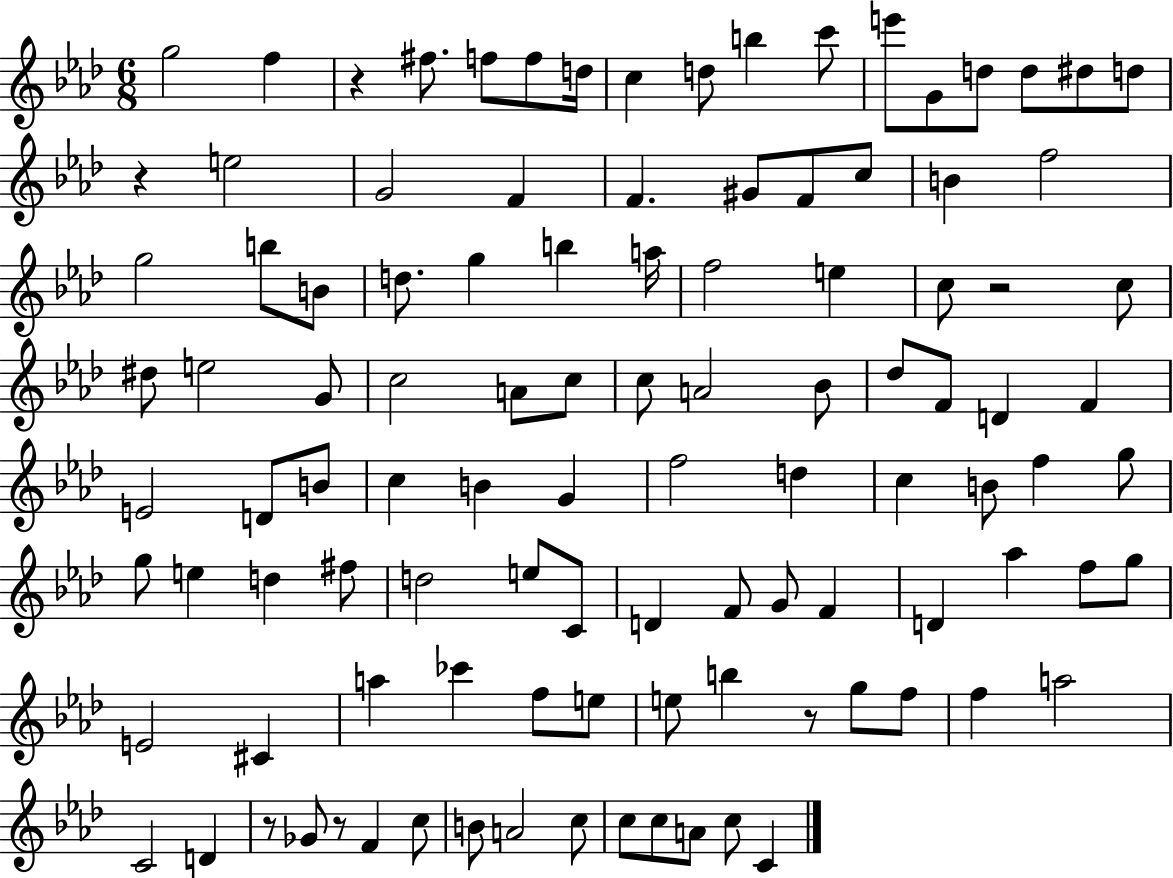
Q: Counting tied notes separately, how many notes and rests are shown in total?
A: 107